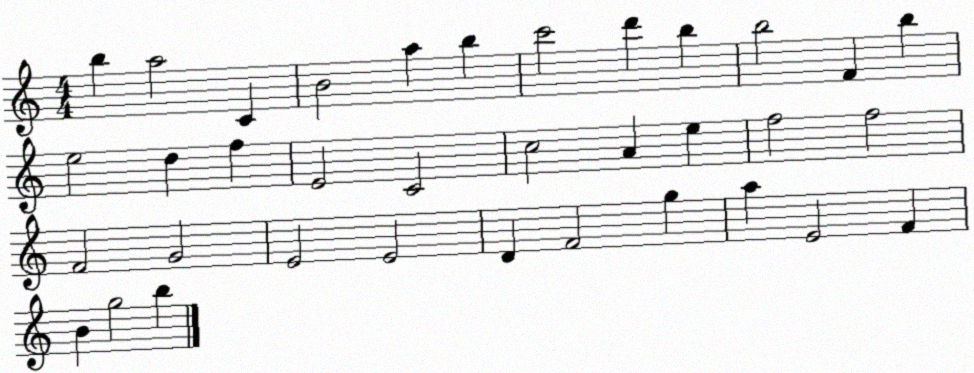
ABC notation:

X:1
T:
M:4/4
L:1/8
K:C
b2 a4 C2 | B4 a2 b2 | c'4 d'2 b2 | b4 F2 b2 |
e4 d2 f2 | E4 C4 | c4 A2 e2 | f4 f4 |
F4 G4 | E4 E4 | D2 F4 g2 | a2 E4 F2 |
B2 g4 b2 |]